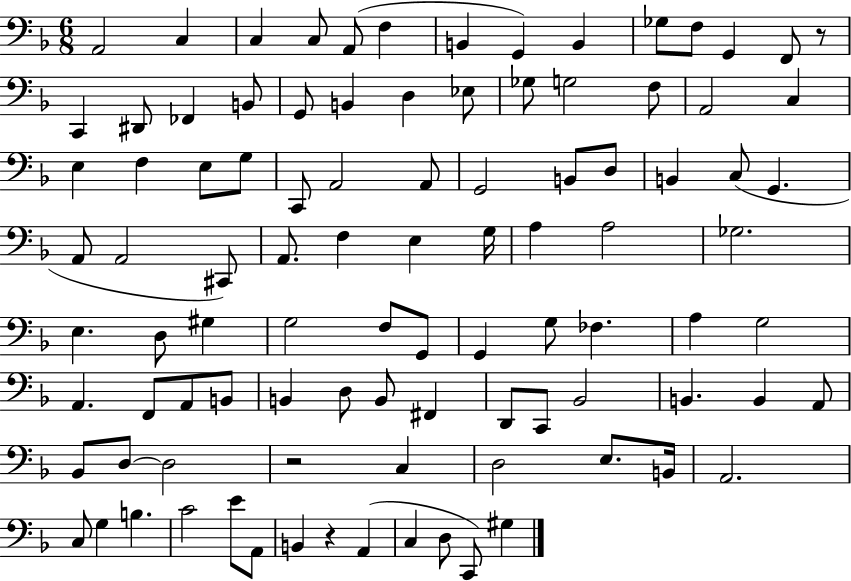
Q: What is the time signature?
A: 6/8